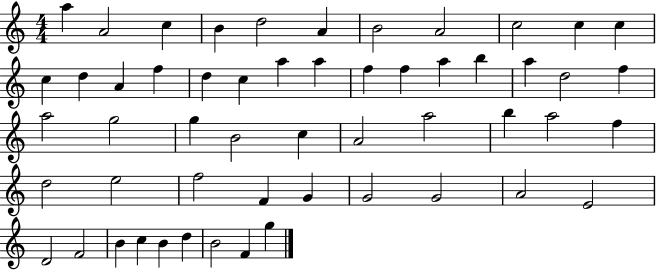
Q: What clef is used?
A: treble